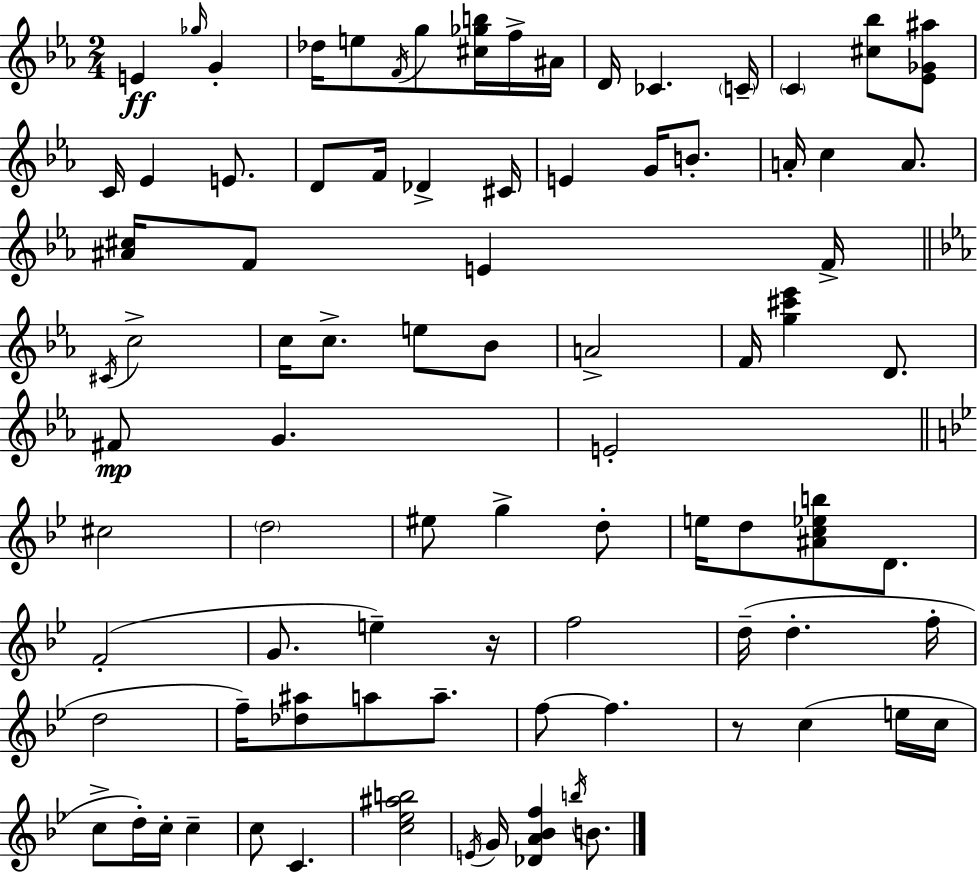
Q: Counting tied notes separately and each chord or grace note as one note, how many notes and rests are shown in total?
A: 86